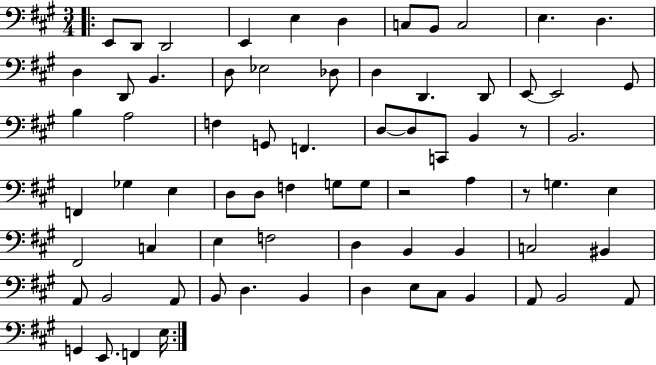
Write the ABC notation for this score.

X:1
T:
M:3/4
L:1/8
K:A clef=bass
|: E,, D,, D,,4 | E,,2 E,2 D,2 | =C, B,, =C,4 | E,3 D,3 |
D,2 D,, B,,3 | D, _E,4 _D, | D,2 D,,3 D,, | E,,- E,,4 G,, |
B,2 A,4 | =F,2 =G,, =F,,3 | D,- D, =C,, B,,2 z | B,,6 |
=F,,2 _G,2 E,2 | D, D, =F,2 =G, =G, | z4 A,2 | z =G,3 E,2 |
F,,4 =C,2 | E,2 =F,4 | D,2 B,,2 B,,2 | =C,4 ^B,,2 |
A,, B,,4 A,, | B,, D,3 B,,2 | D,2 E, C, B,,2 | A,, B,,4 A,, |
=G,,2 E,,3/2 =F,,2 E,/2 :|